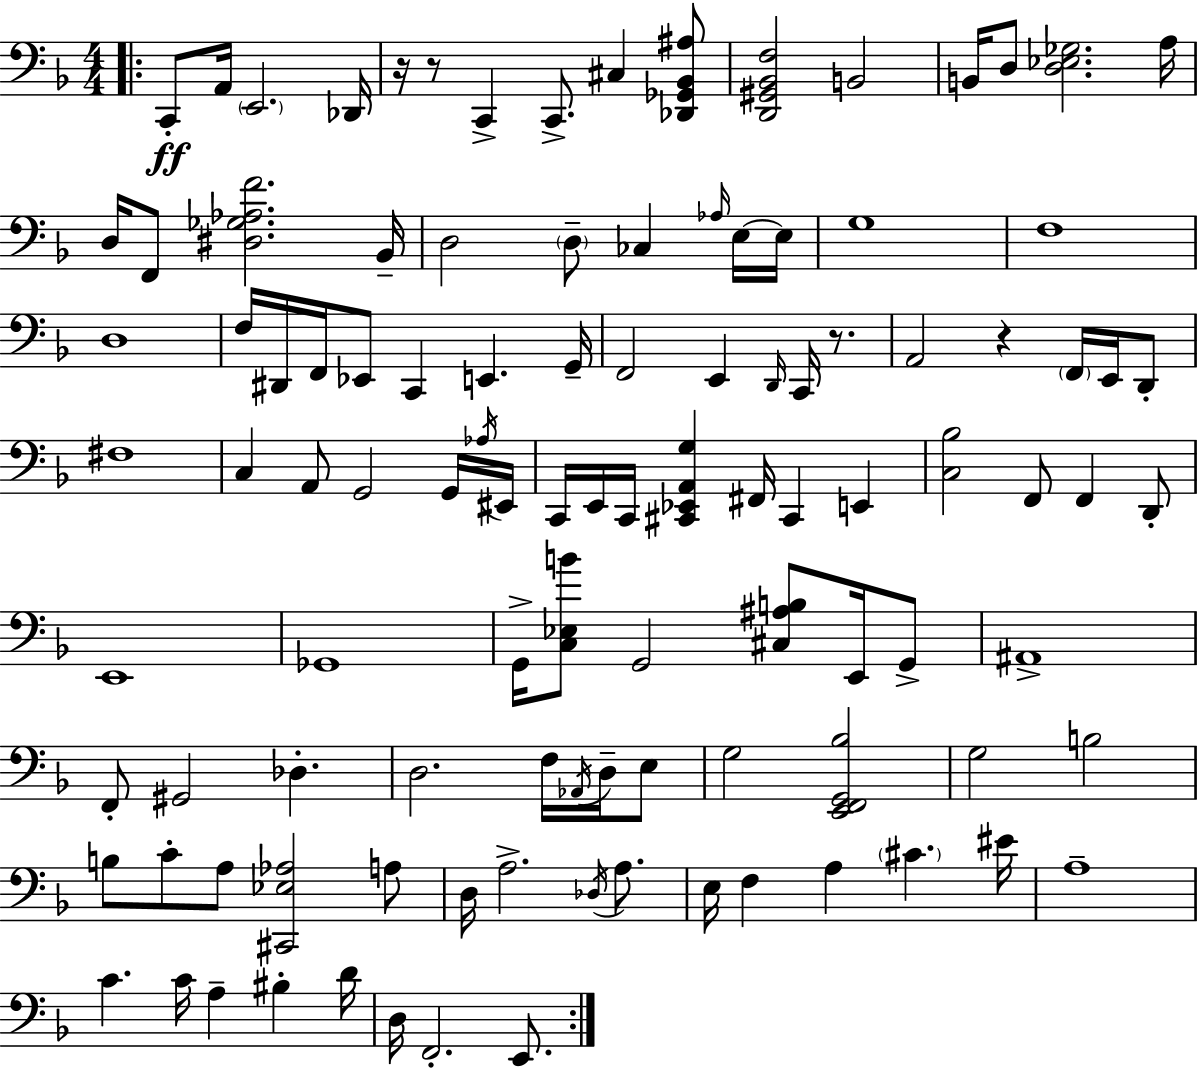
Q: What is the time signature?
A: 4/4